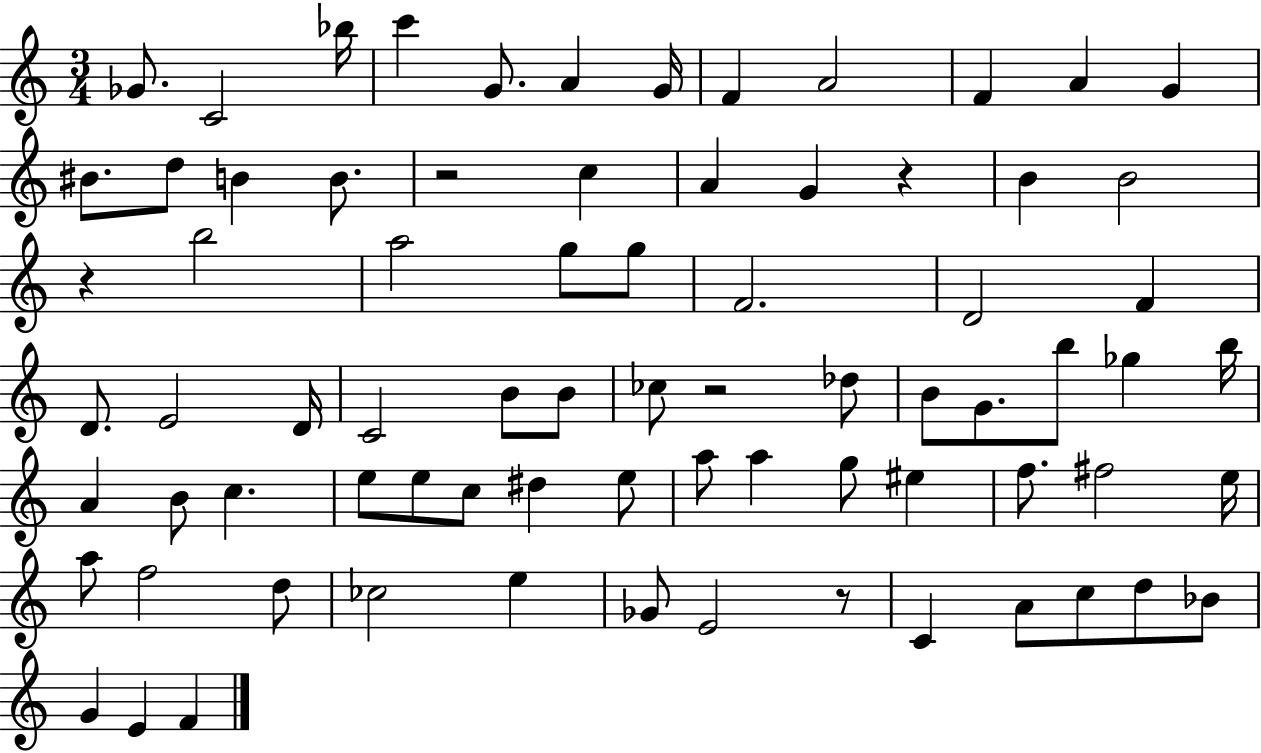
{
  \clef treble
  \numericTimeSignature
  \time 3/4
  \key c \major
  ges'8. c'2 bes''16 | c'''4 g'8. a'4 g'16 | f'4 a'2 | f'4 a'4 g'4 | \break bis'8. d''8 b'4 b'8. | r2 c''4 | a'4 g'4 r4 | b'4 b'2 | \break r4 b''2 | a''2 g''8 g''8 | f'2. | d'2 f'4 | \break d'8. e'2 d'16 | c'2 b'8 b'8 | ces''8 r2 des''8 | b'8 g'8. b''8 ges''4 b''16 | \break a'4 b'8 c''4. | e''8 e''8 c''8 dis''4 e''8 | a''8 a''4 g''8 eis''4 | f''8. fis''2 e''16 | \break a''8 f''2 d''8 | ces''2 e''4 | ges'8 e'2 r8 | c'4 a'8 c''8 d''8 bes'8 | \break g'4 e'4 f'4 | \bar "|."
}